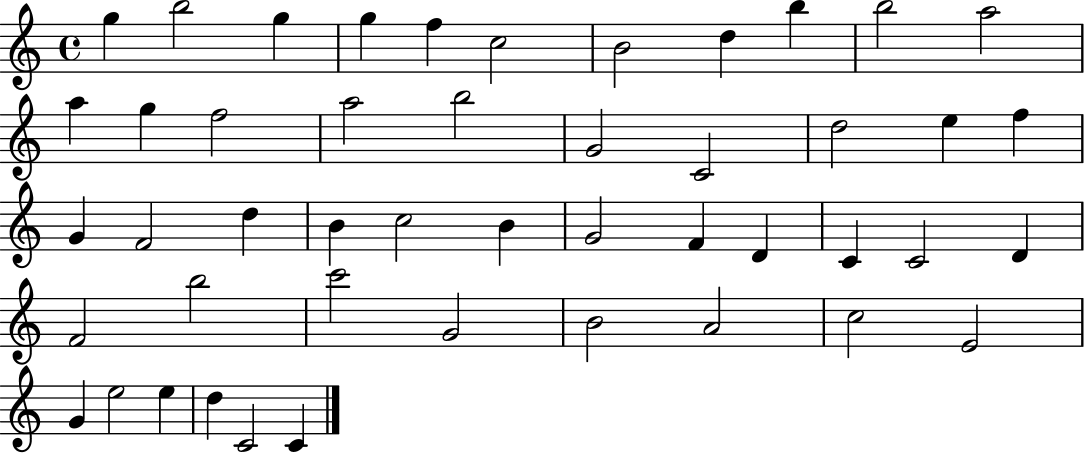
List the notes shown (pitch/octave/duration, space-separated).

G5/q B5/h G5/q G5/q F5/q C5/h B4/h D5/q B5/q B5/h A5/h A5/q G5/q F5/h A5/h B5/h G4/h C4/h D5/h E5/q F5/q G4/q F4/h D5/q B4/q C5/h B4/q G4/h F4/q D4/q C4/q C4/h D4/q F4/h B5/h C6/h G4/h B4/h A4/h C5/h E4/h G4/q E5/h E5/q D5/q C4/h C4/q